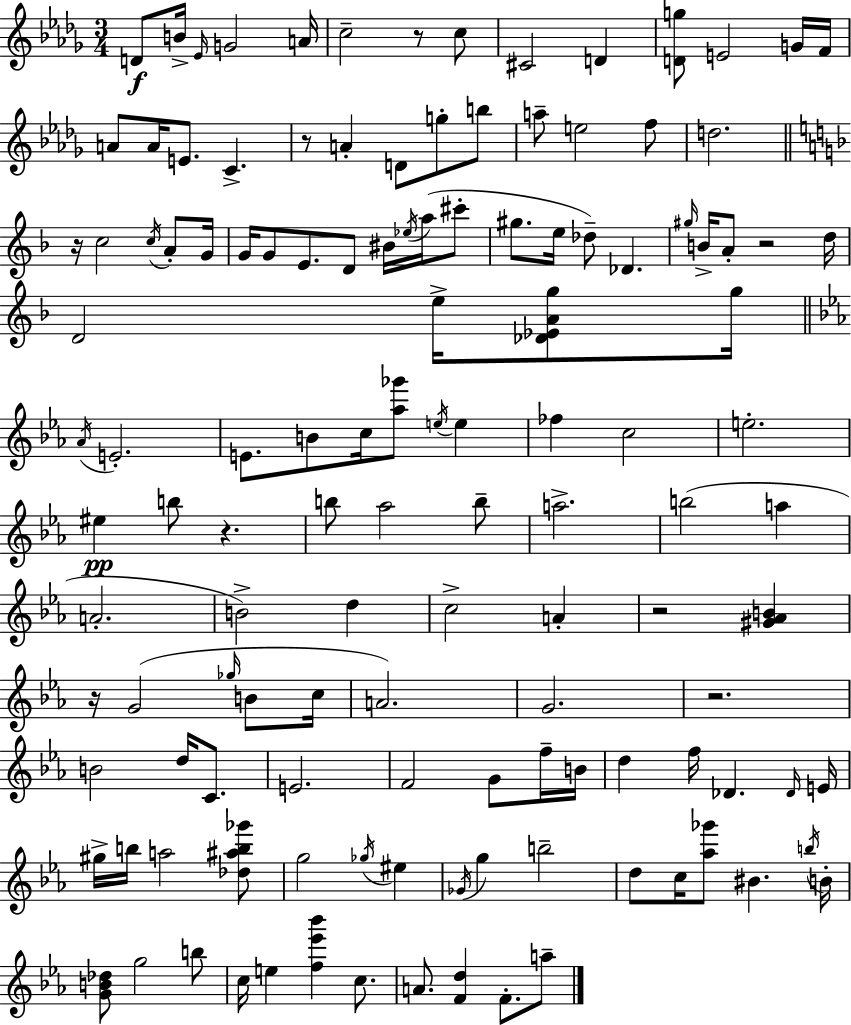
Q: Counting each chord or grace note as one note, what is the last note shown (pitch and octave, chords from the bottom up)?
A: A5